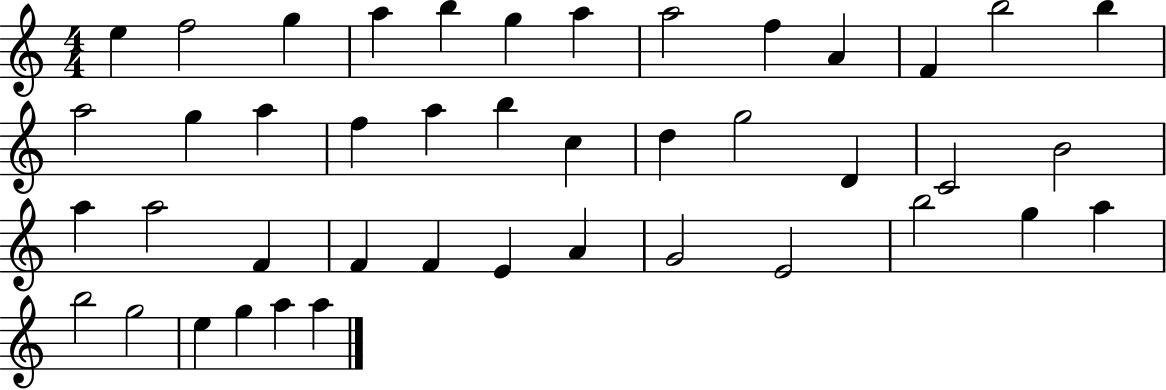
X:1
T:
M:4/4
L:1/8
K:C
e2 f4 g2 | a2 b2 g2 a2 | a4 f2 A2 | F2 b4 b2 |
a4 g2 a2 | f2 a2 b2 c2 | d2 g4 D2 | C4 B4 |
a2 a4 F2 | F2 F2 E2 A2 | G4 E4 | b4 g2 a2 |
b4 g4 | e2 g2 a2 a2 |]